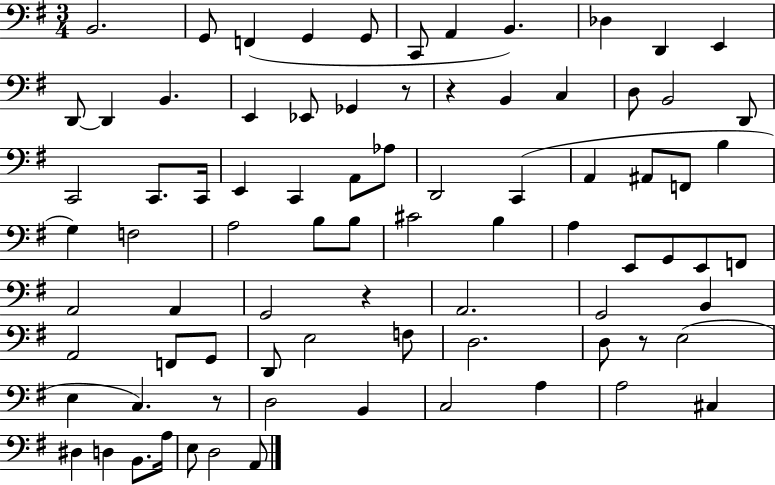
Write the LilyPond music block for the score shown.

{
  \clef bass
  \numericTimeSignature
  \time 3/4
  \key g \major
  b,2. | g,8 f,4( g,4 g,8 | c,8 a,4 b,4.) | des4 d,4 e,4 | \break d,8~ d,4 b,4. | e,4 ees,8 ges,4 r8 | r4 b,4 c4 | d8 b,2 d,8 | \break c,2 c,8. c,16 | e,4 c,4 a,8 aes8 | d,2 c,4( | a,4 ais,8 f,8 b4 | \break g4) f2 | a2 b8 b8 | cis'2 b4 | a4 e,8 g,8 e,8 f,8 | \break a,2 a,4 | g,2 r4 | a,2. | g,2 b,4 | \break a,2 f,8 g,8 | d,8 e2 f8 | d2. | d8 r8 e2( | \break e4 c4.) r8 | d2 b,4 | c2 a4 | a2 cis4 | \break dis4 d4 b,8. a16 | e8 d2 a,8 | \bar "|."
}